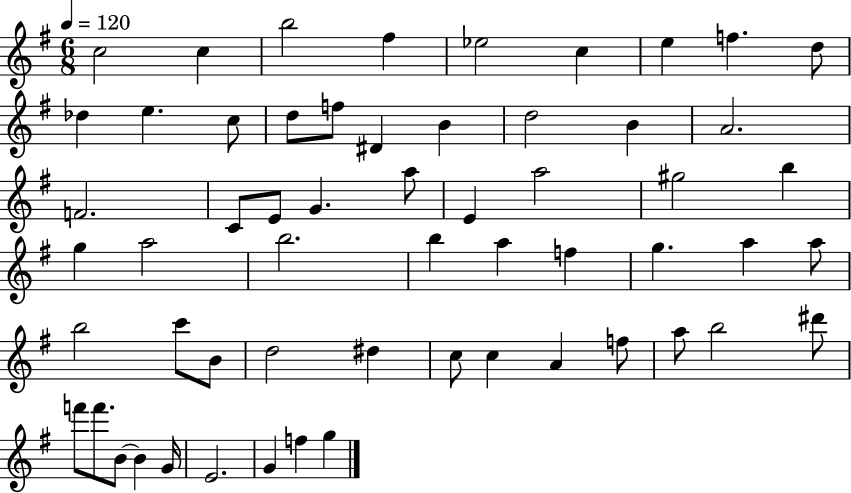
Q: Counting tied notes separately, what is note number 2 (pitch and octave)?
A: C5